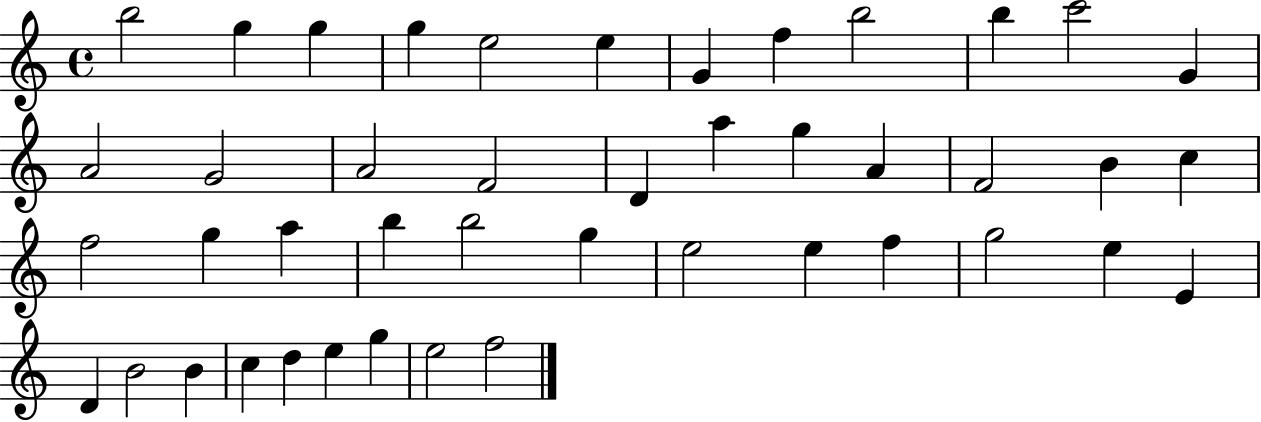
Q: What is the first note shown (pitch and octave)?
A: B5